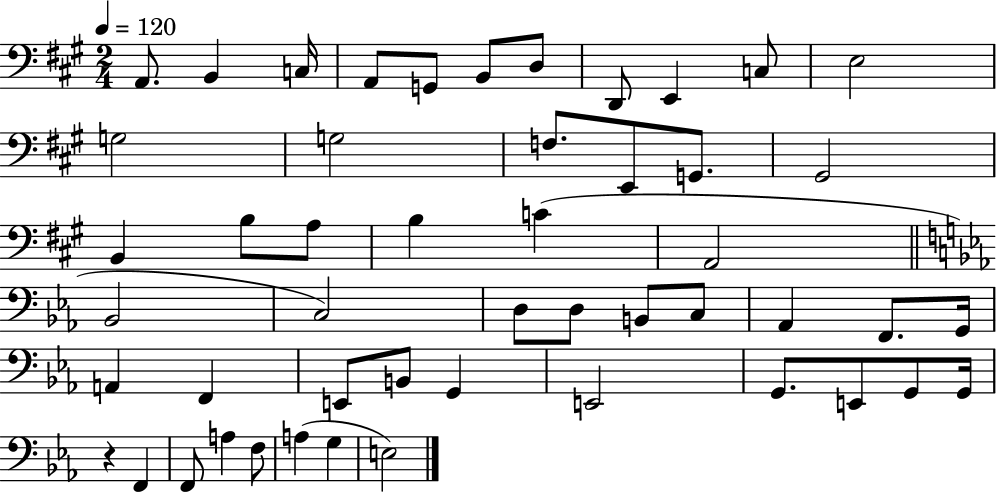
{
  \clef bass
  \numericTimeSignature
  \time 2/4
  \key a \major
  \tempo 4 = 120
  a,8. b,4 c16 | a,8 g,8 b,8 d8 | d,8 e,4 c8 | e2 | \break g2 | g2 | f8. e,8 g,8. | gis,2 | \break b,4 b8 a8 | b4 c'4( | a,2 | \bar "||" \break \key ees \major bes,2 | c2) | d8 d8 b,8 c8 | aes,4 f,8. g,16 | \break a,4 f,4 | e,8 b,8 g,4 | e,2 | g,8. e,8 g,8 g,16 | \break r4 f,4 | f,8 a4 f8 | a4( g4 | e2) | \break \bar "|."
}